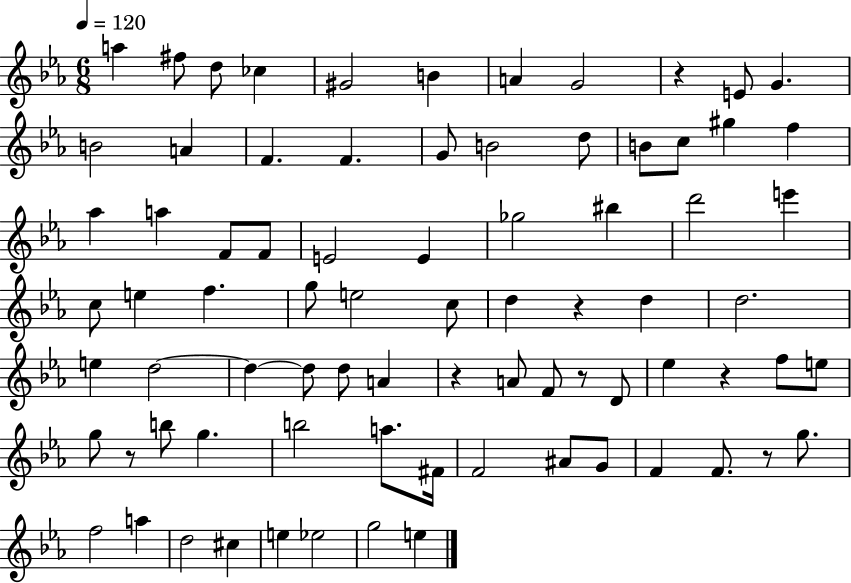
A5/q F#5/e D5/e Cb5/q G#4/h B4/q A4/q G4/h R/q E4/e G4/q. B4/h A4/q F4/q. F4/q. G4/e B4/h D5/e B4/e C5/e G#5/q F5/q Ab5/q A5/q F4/e F4/e E4/h E4/q Gb5/h B#5/q D6/h E6/q C5/e E5/q F5/q. G5/e E5/h C5/e D5/q R/q D5/q D5/h. E5/q D5/h D5/q D5/e D5/e A4/q R/q A4/e F4/e R/e D4/e Eb5/q R/q F5/e E5/e G5/e R/e B5/e G5/q. B5/h A5/e. F#4/s F4/h A#4/e G4/e F4/q F4/e. R/e G5/e. F5/h A5/q D5/h C#5/q E5/q Eb5/h G5/h E5/q